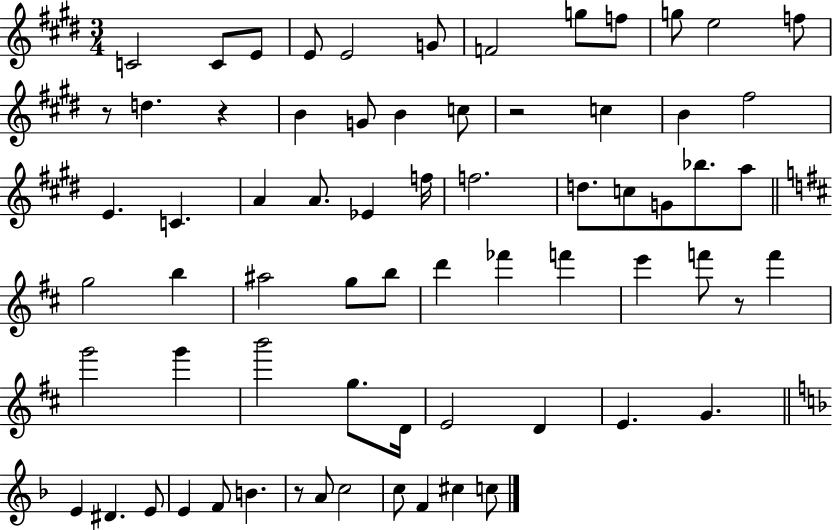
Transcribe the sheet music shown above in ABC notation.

X:1
T:
M:3/4
L:1/8
K:E
=C4 =C E | E E4 =G | =F4 =g =f | =g e4 =f |
z =d3 z2 | B2 =G B2 =c | z4 =c2 | B2 f4 |
E3 =C3 | A2 A3/2 _E2 =f/2 | =f6 | =d3/2 =c =G _b3/2 a ||
K:D
g4 b2 | ^a4 g b | d'2 _f'2 =f'2 | e'2 =f' z =f'2 |
g'4 g'2 | b'4 g3/2 D/2 | E4 D2 | E3 G3 ||
K:Dm
E2 ^D3 E | E2 F =B3 | z A c4 | c F2 ^c2 =c |]